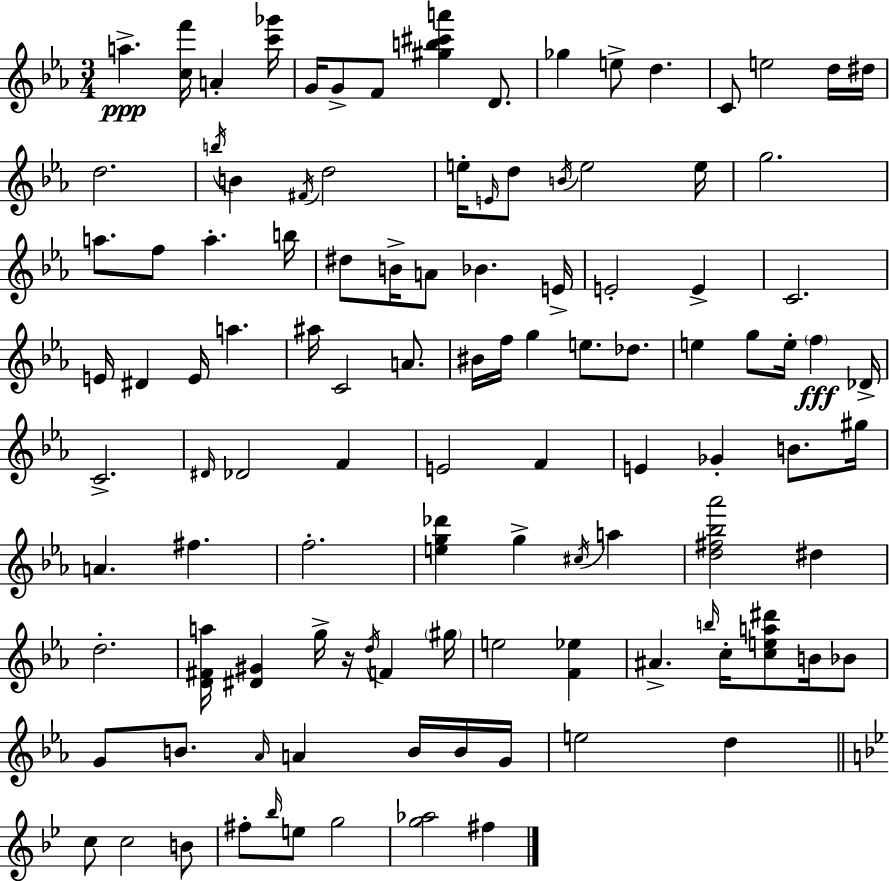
A5/q. [C5,F6]/s A4/q [C6,Gb6]/s G4/s G4/e F4/e [G#5,B5,C#6,A6]/q D4/e. Gb5/q E5/e D5/q. C4/e E5/h D5/s D#5/s D5/h. {B5/s} B4/q {F#4/s} D5/h E5/s {E4/s} D5/e {B4/s} E5/h E5/s G5/h. A5/e. F5/e A5/q. B5/s D#5/e B4/s A4/e Bb4/q. E4/s E4/h E4/q C4/h. E4/s D#4/q E4/s A5/q. A#5/s C4/h A4/e. B#4/s F5/s G5/q E5/e. Db5/e. E5/q G5/e E5/s F5/q Db4/s C4/h. {D#4/s} Db4/h F4/q E4/h F4/q E4/q Gb4/q B4/e. G#5/s A4/q. F#5/q. F5/h. [E5,G5,Db6]/q G5/q {C#5/s} A5/q [D5,F#5,Bb5,Ab6]/h D#5/q D5/h. [D4,F#4,A5]/s [D#4,G#4]/q G5/s R/s {D5/s} F4/q G#5/s E5/h [F4,Eb5]/q A#4/q. {B5/s} C5/s [C5,E5,A5,D#6]/e B4/s Bb4/e G4/e B4/e. {Ab4/s} A4/q B4/s B4/s G4/s E5/h D5/q C5/e C5/h B4/e F#5/e {Bb5/s} E5/e G5/h [G5,Ab5]/h F#5/q